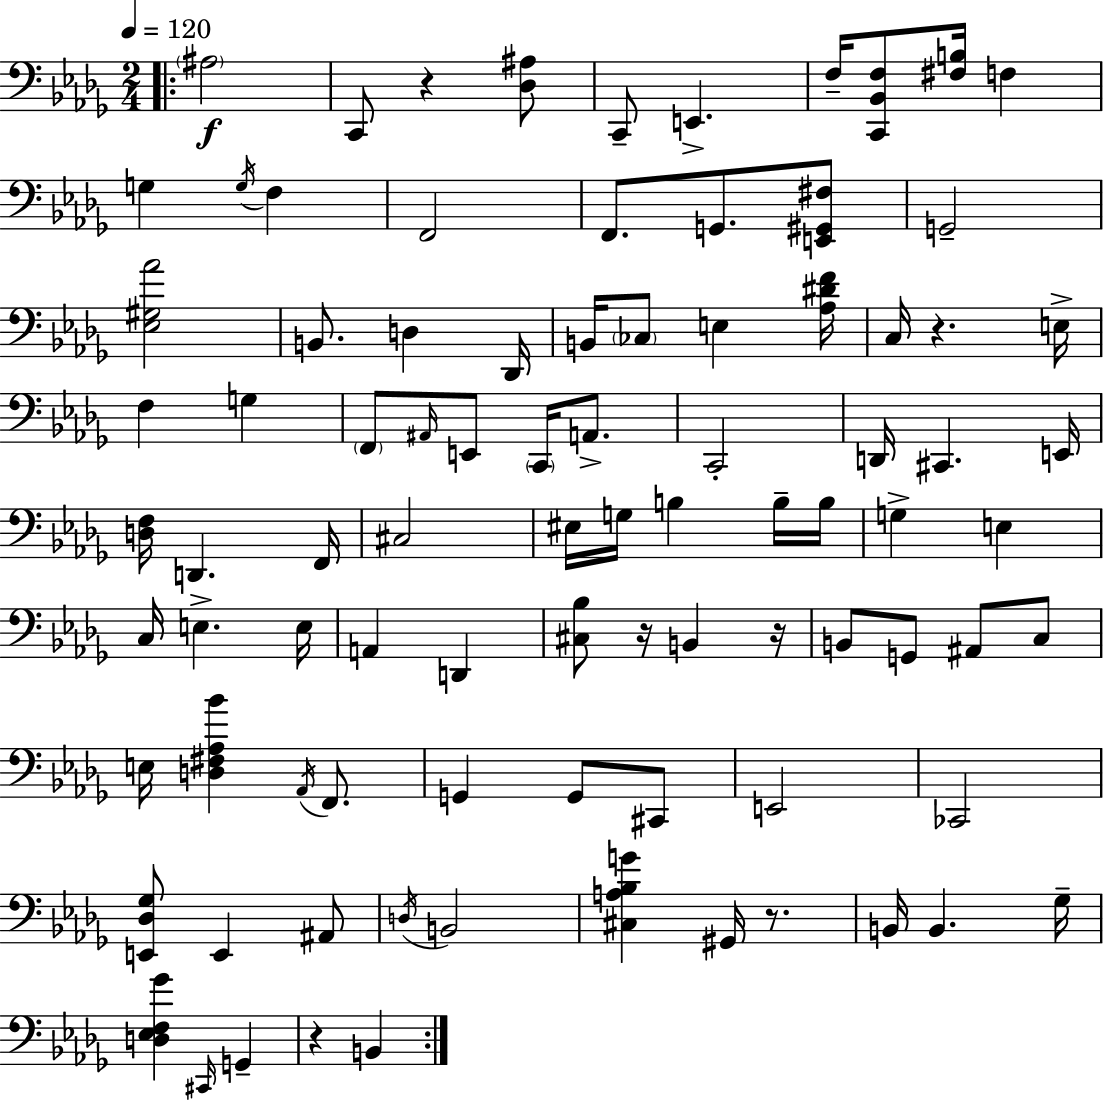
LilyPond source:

{
  \clef bass
  \numericTimeSignature
  \time 2/4
  \key bes \minor
  \tempo 4 = 120
  \repeat volta 2 { \bar ".|:" \parenthesize ais2\f | c,8 r4 <des ais>8 | c,8-- e,4.-> | f16-- <c, bes, f>8 <fis b>16 f4 | \break g4 \acciaccatura { g16 } f4 | f,2 | f,8. g,8. <e, gis, fis>8 | g,2-- | \break <ees gis aes'>2 | b,8. d4 des,16 | b,16 \parenthesize ces8 e4 <aes dis' f'>16 | c16 r4. e16-> | \break f4 g4 | \parenthesize f,8 \grace { ais,16 } e,8 \parenthesize c,16 a,8.-> | c,2-. | d,16 cis,4. e,16 | \break <d f>16 d,4. f,16 | cis2 | eis16 g16 b4 b16-- b16 | g4-> e4 | \break c16 e4.-> e16 | a,4 d,4 | <cis bes>8 r16 b,4 r16 | b,8 g,8 ais,8 c8 | \break e16 <d fis aes bes'>4 \acciaccatura { aes,16 } f,8. | g,4 g,8 cis,8 | e,2 | ces,2 | \break <e, des ges>8 e,4 ais,8 | \acciaccatura { d16 } b,2 | <cis a bes g'>4 gis,16 r8. | b,16 b,4. ges16-- | \break <d ees f ges'>4 \grace { cis,16 } g,4-- | r4 b,4 | }
}